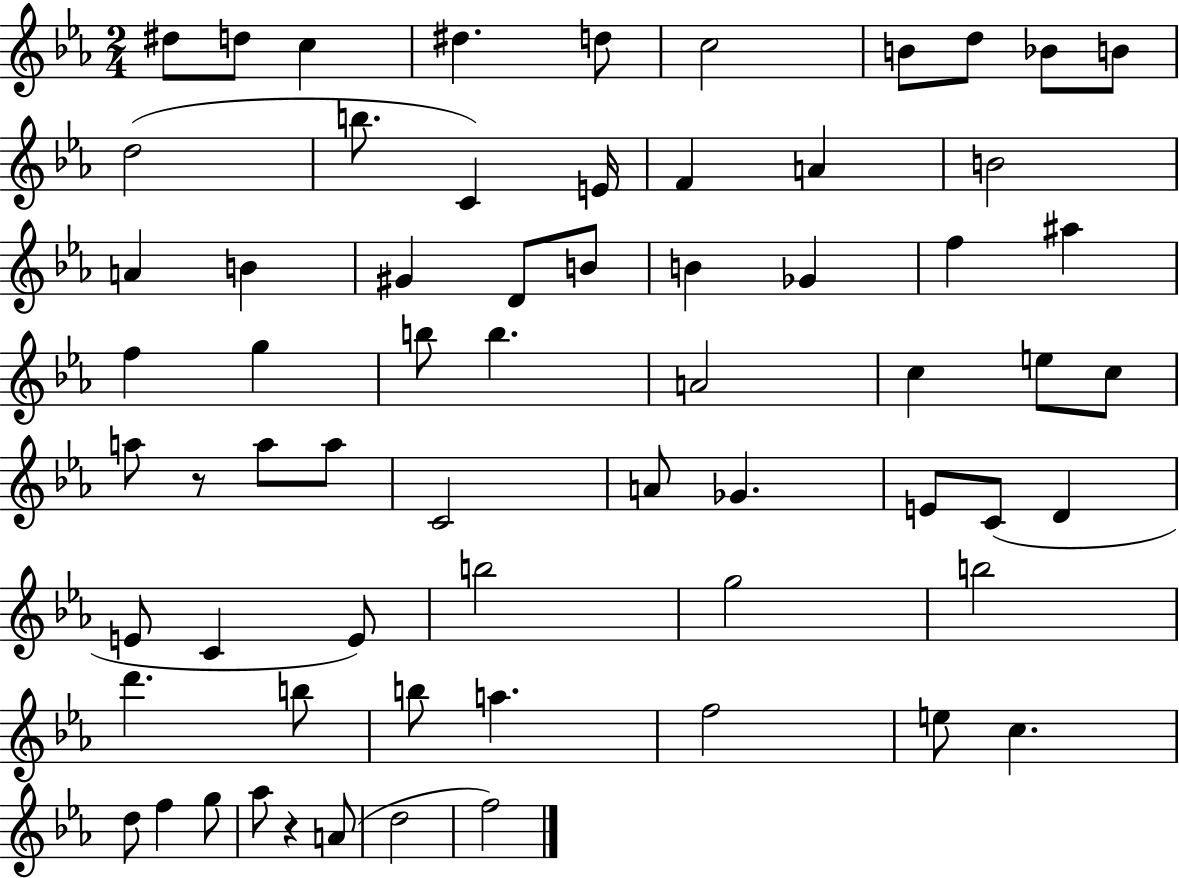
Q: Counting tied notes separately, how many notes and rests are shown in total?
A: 65